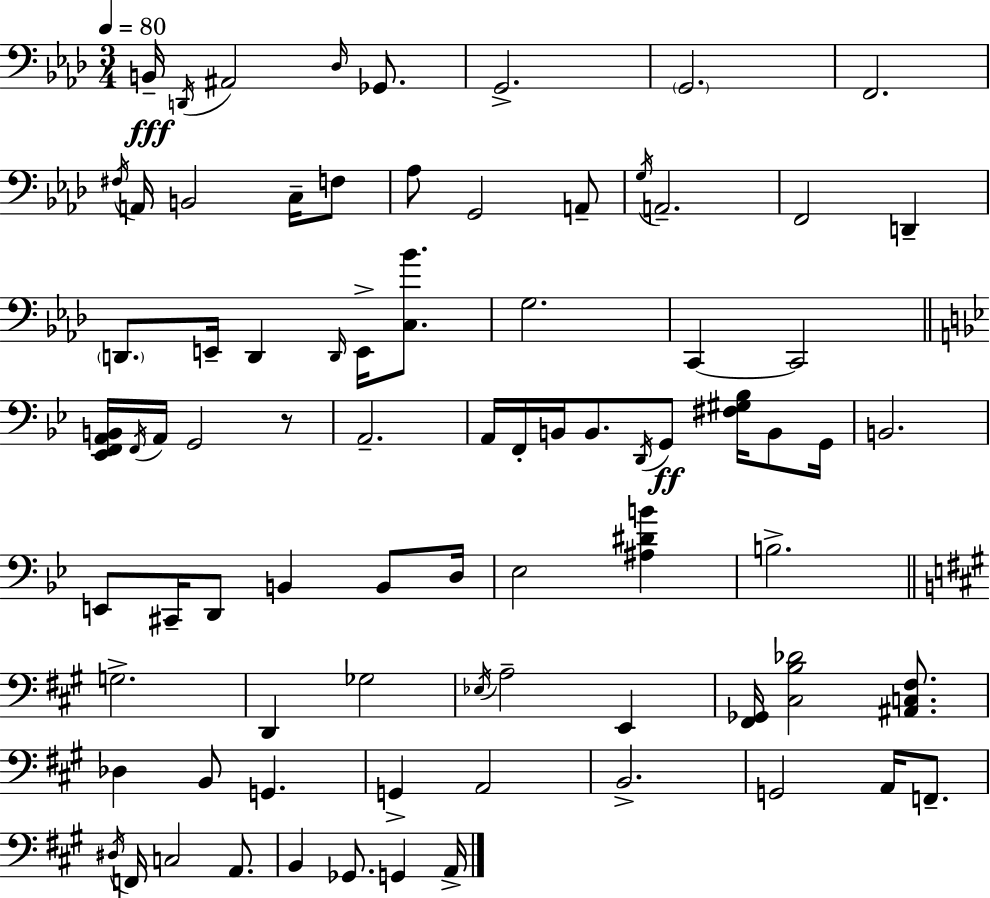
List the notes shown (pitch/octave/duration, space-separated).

B2/s {D2/s} A#2/h {Db3/s} Gb2/e. G2/h. G2/h. F2/h. {F#3/s} A2/s B2/h C3/s F3/e Ab3/e G2/h A2/e {G3/s} A2/h. F2/h D2/q D2/e. E2/s D2/q {D2/s} E2/s [C3,Bb4]/e. G3/h. C2/q C2/h [Eb2,F2,A2,B2]/s {F2/s} A2/s G2/h R/e A2/h. A2/s F2/s B2/s B2/e. {D2/s} G2/e [F#3,G#3,Bb3]/s B2/e G2/s B2/h. E2/e C#2/s D2/e B2/q B2/e D3/s Eb3/h [A#3,D#4,B4]/q B3/h. G3/h. D2/q Gb3/h {Eb3/s} A3/h E2/q [F#2,Gb2]/s [C#3,B3,Db4]/h [A#2,C3,F#3]/e. Db3/q B2/e G2/q. G2/q A2/h B2/h. G2/h A2/s F2/e. {D#3/s} F2/s C3/h A2/e. B2/q Gb2/e. G2/q A2/s